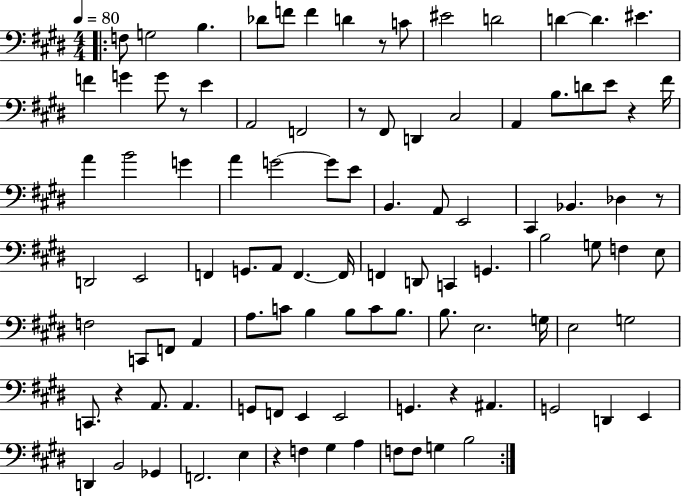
X:1
T:
M:4/4
L:1/8
Q:1/4=80
K:E clef=bass
|: =F, =G,4 B,3 | _D =F =F2 =D2 z =C | ^E4 =D4 | =D2- =D3 ^E3 |
=F2 =G2 =G z E2 | A,,4 =F,,4 | z F,, =D,,2 C,4 | A,,2 B,3/2 =D E z2 F/2 |
A2 B4 =G2 | A2 =G4- =G E | B,,3 A,, E,,4 | C,,2 _B,,3 _D,2 z |
=D,,4 E,,4 | =F,,2 =G,,3/2 A,, =F,,3- =F,,/2 | =F,,2 =D,, =C,,2 =G,,3 | B,4 =G, =F,2 E, |
=F,4 =C,, =F,, A,,2 | A,3/2 =C B,2 B, =C B,3/2 | B,3/2 E,6 =G,/2 | E,4 =G,4 |
=C,,3/2 z2 A,,3/2 A,,3 | =G,, =F,, E,,2 E,,4 | =G,,3 z2 ^A,,3 | =G,,4 =D,,2 E,,2 |
=D,,2 B,,4 _G,,2 | =F,,6 E,2 | z2 =F,2 G,2 A,2 | =F, =F, =G,2 B,4 :|